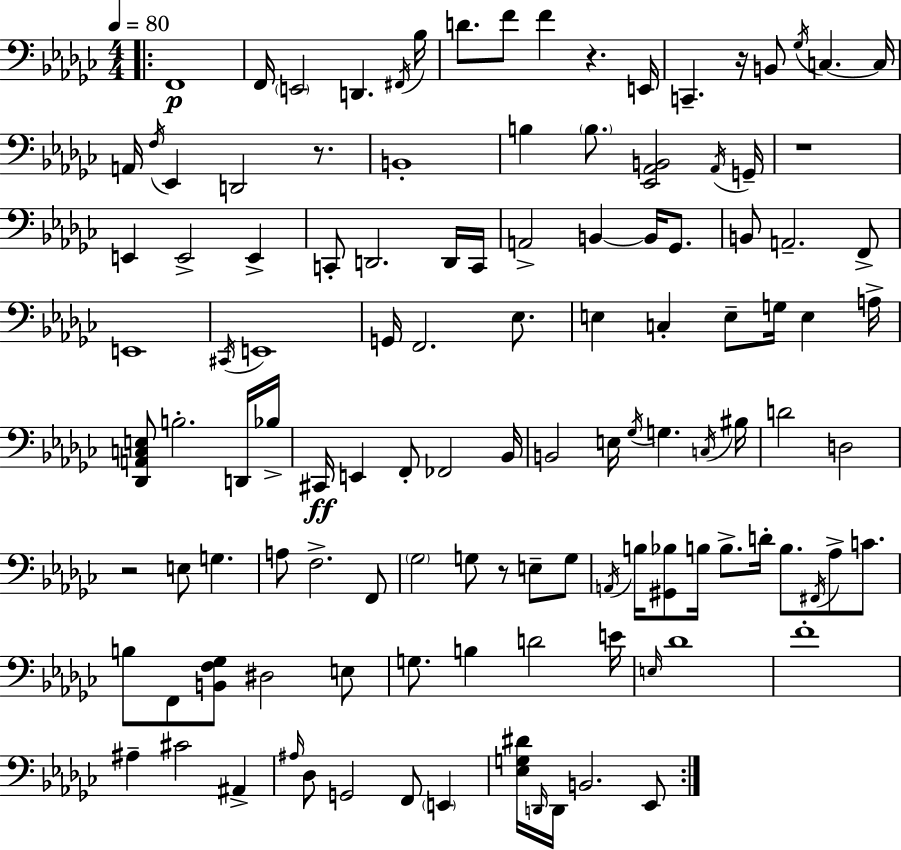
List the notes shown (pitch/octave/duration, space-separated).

F2/w F2/s E2/h D2/q. {F#2/s} Bb3/s D4/e. F4/e F4/q R/q. E2/s C2/q. R/s B2/e {Gb3/s} C3/q. C3/s A2/s {F3/s} Eb2/q D2/h R/e. B2/w B3/q B3/e. [Eb2,Ab2,B2]/h {Ab2/s} G2/s R/w E2/q E2/h E2/q C2/e D2/h. D2/s C2/s A2/h B2/q B2/s Gb2/e. B2/e A2/h. F2/e E2/w {C#2/s} E2/w G2/s F2/h. Eb3/e. E3/q C3/q E3/e G3/s E3/q A3/s [Db2,A2,C3,E3]/e B3/h. D2/s Bb3/s C#2/s E2/q F2/e Fb2/h Bb2/s B2/h E3/s {Gb3/s} G3/q. {C3/s} B#3/s D4/h D3/h R/h E3/e G3/q. A3/e F3/h. F2/e Gb3/h G3/e R/e E3/e G3/e {A2/s} B3/s [G#2,Bb3]/e B3/s B3/e. D4/s B3/e. {F#2/s} Ab3/e C4/e. B3/e F2/e [B2,F3,Gb3]/e D#3/h E3/e G3/e. B3/q D4/h E4/s {E3/s} Db4/w F4/w A#3/q C#4/h A#2/q {A#3/s} Db3/e G2/h F2/e E2/q [Eb3,G3,D#4]/s {D2/s} D2/s B2/h. Eb2/e